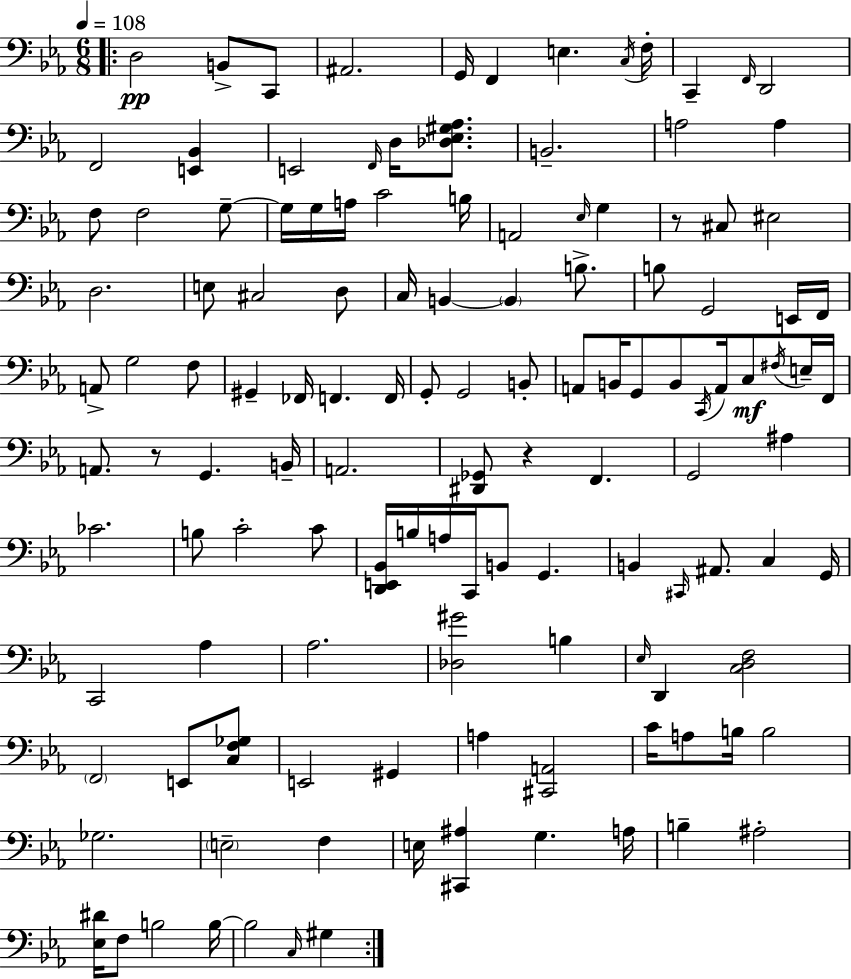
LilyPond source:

{
  \clef bass
  \numericTimeSignature
  \time 6/8
  \key ees \major
  \tempo 4 = 108
  \repeat volta 2 { \bar ".|:" d2\pp b,8-> c,8 | ais,2. | g,16 f,4 e4. \acciaccatura { c16 } f16-. | c,4-- \grace { f,16 } d,2 | \break f,2 <e, bes,>4 | e,2 \grace { f,16 } d16 <des ees gis aes>8. | b,2.-- | a2 a4 | \break f8 f2 g8--~ | g16 g16 a16 c'2 b16 | a,2 \grace { ees16 } g4 | r8 cis8 eis2 | \break d2. | e8 cis2 d8 | c16 b,4~ \parenthesize b,4 b8.-> | b8 g,2 e,16 f,16 | \break a,8-> g2 f8 | gis,4-- fes,16 f,4. f,16 | g,8-. g,2 b,8-. | a,8 b,16 g,8 b,8 \acciaccatura { c,16 } a,16 c8\mf \acciaccatura { fis16 } e16-- f,16 | \break a,8. r8 g,4. b,16-- | a,2. | <dis, ges,>8 r4 f,4. | g,2 ais4 | \break ces'2. | b8 c'2-. c'8 | <d, e, bes,>16 b16 a16 c,16 b,8 g,4. | b,4 \grace { cis,16 } ais,8. c4 g,16 | \break c,2 aes4 | aes2. | <des gis'>2 b4 | \grace { ees16 } d,4 <c d f>2 | \break \parenthesize f,2 e,8 <c f ges>8 | e,2 gis,4 | a4 <cis, a,>2 | c'16 a8 b16 b2 | \break ges2. | \parenthesize e2-- f4 | e16 <cis, ais>4 g4. a16 | b4-- ais2-. | \break <ees dis'>16 f8 b2 b16~ | b2 \grace { c16 } gis4 | }
}